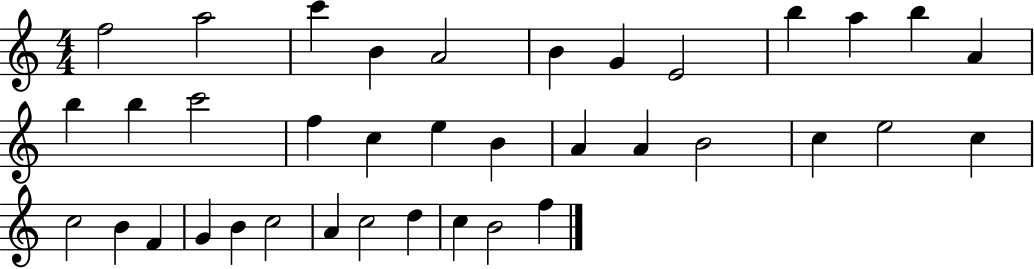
{
  \clef treble
  \numericTimeSignature
  \time 4/4
  \key c \major
  f''2 a''2 | c'''4 b'4 a'2 | b'4 g'4 e'2 | b''4 a''4 b''4 a'4 | \break b''4 b''4 c'''2 | f''4 c''4 e''4 b'4 | a'4 a'4 b'2 | c''4 e''2 c''4 | \break c''2 b'4 f'4 | g'4 b'4 c''2 | a'4 c''2 d''4 | c''4 b'2 f''4 | \break \bar "|."
}